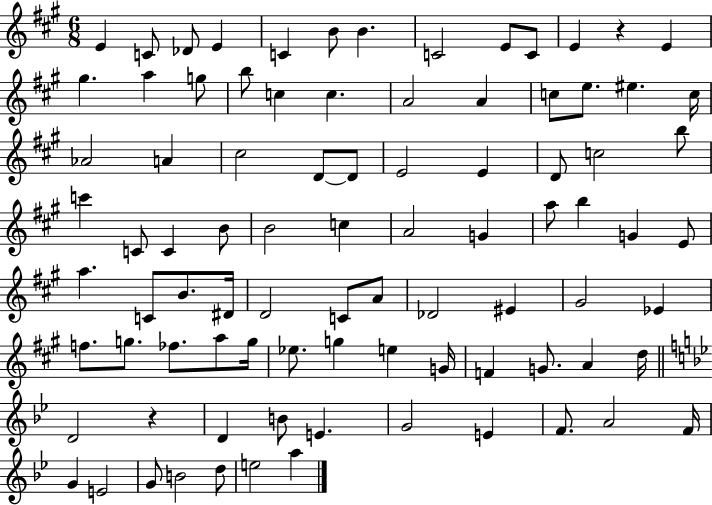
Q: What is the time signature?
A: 6/8